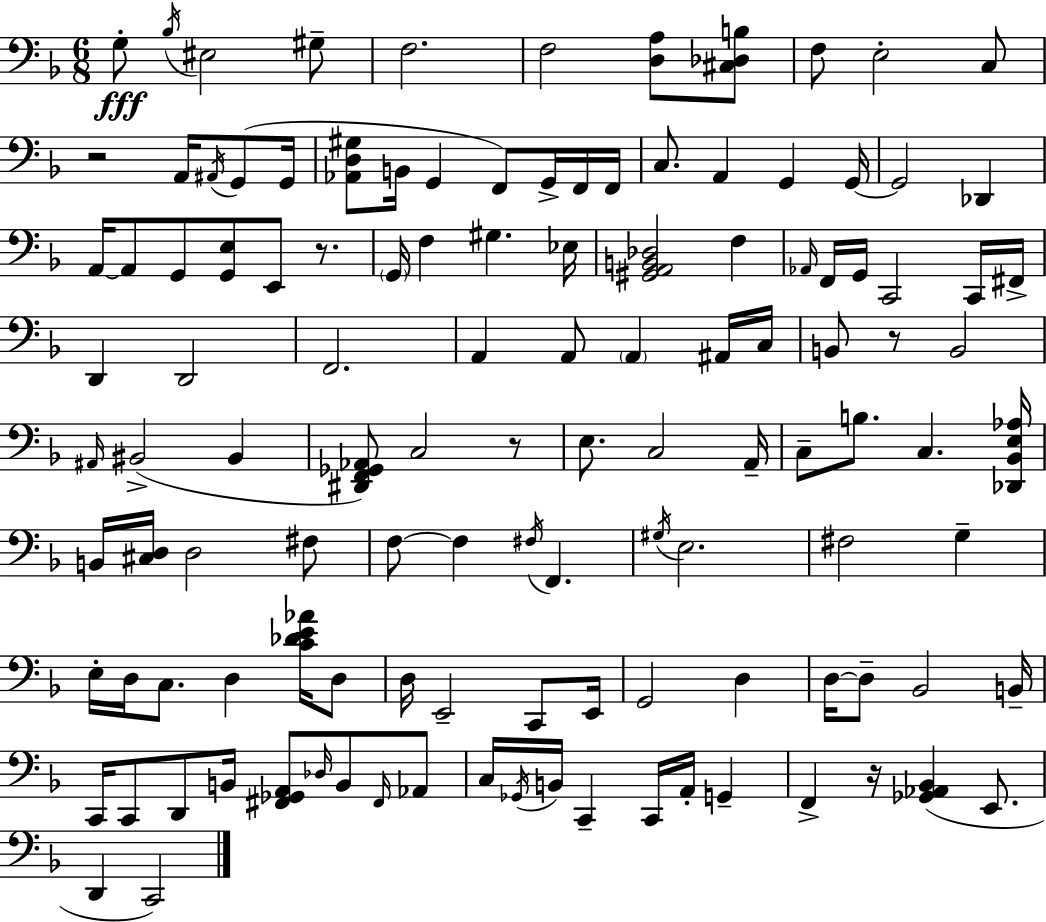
{
  \clef bass
  \numericTimeSignature
  \time 6/8
  \key d \minor
  g8-.\fff \acciaccatura { bes16 } eis2 gis8-- | f2. | f2 <d a>8 <cis des b>8 | f8 e2-. c8 | \break r2 a,16 \acciaccatura { ais,16 } g,8( g,16 | <aes, d gis>8 b,16 g,4 f,8) g,16-> f,16 f,16 | c8. a,4 g,4 g,16~ | g,2 des,4 | \break a,16~ a,8 g,8 <g, e>8 e,8 r8. | \parenthesize g,16 f4 gis4. ees16 | <gis, a, b, des>2 f4 | \grace { aes,16 } f,16 g,16 c,2 c,16 fis,16-> | \break d,4 d,2 | f,2. | a,4 a,8 \parenthesize a,4 ais,16 c16 | b,8 r8 b,2 | \break \grace { ais,16 } bis,2->( bis,4 | <dis, f, ges, aes,>8) c2 r8 | e8. c2 a,16-- | c8-- b8. c4. <des, bes, e aes>16 | \break b,16 <cis d>16 d2 fis8 | f8~ f4 \acciaccatura { fis16 } f,4. | \acciaccatura { gis16 } e2. | fis2 g4-- | \break e16-. d16 c8. d4 <c' des' e' aes'>16 d8 | d16 e,2-- c,8 e,16 | g,2 d4 | d16~ d8-- bes,2 b,16-- | \break c,16 c,8 d,8 b,16 <fis, ges, a,>8 \grace { des16 } b,8 \grace { fis,16 } aes,8 | c16 \acciaccatura { ges,16 } b,16 c,4-- c,16 a,16-. g,4-- | f,4-> r16 <ges, aes, bes,>4( e,8. | d,4 c,2) | \break \bar "|."
}